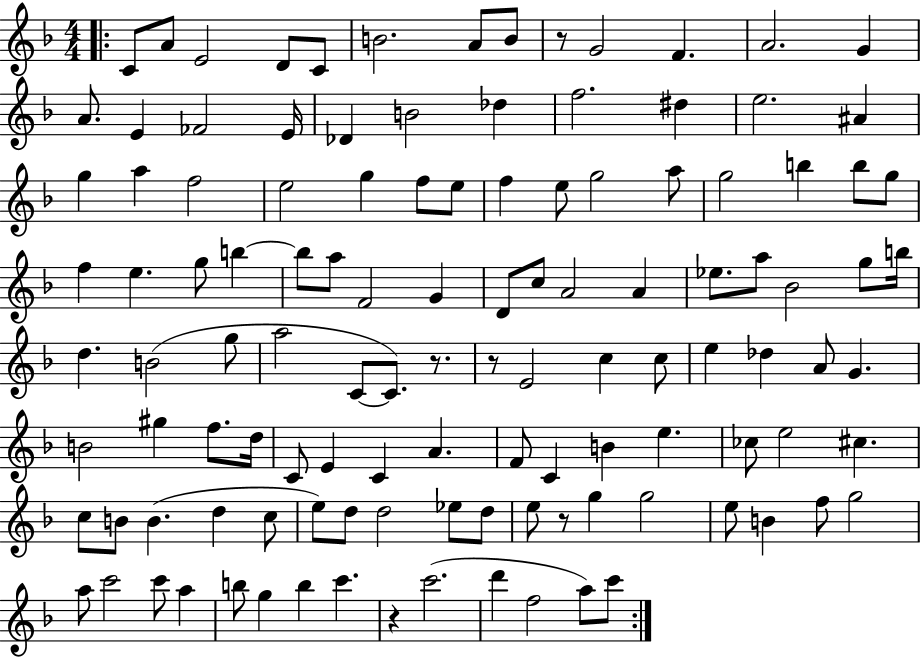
X:1
T:
M:4/4
L:1/8
K:F
|: C A E4 D C | =B6 A =B | z G4 F3 | A6 G2 |
A3/2 E2 _F4 E/2 | _D2 =B4 _d2 | f6 ^d2 | e6 ^A2 |
g2 a2 f4 | e4 g2 f e | f2 e g4 a | g4 =b2 =b g |
f2 e3 g =b2- | =b a F4 G2 | D c A4 A2 | _e3/2 a B4 g =b/2 |
d3 (=B4 g | a4 C- C3/2) z3/2 | z E4 c2 c | e2 _d2 A G3 |
=B4 ^g2 f3/2 d/2 | C E2 C2 A3 | F C2 =B2 e3 | _c e4 ^c3 |
c =B (=B3 d2 c | e) d d4 _e d | e z g2 g4 | e =B2 f g4 |
a c'4 c' a2 | =b g2 =b2 c'3 | z2 (c'6 | d'2 f4 a) c' :|